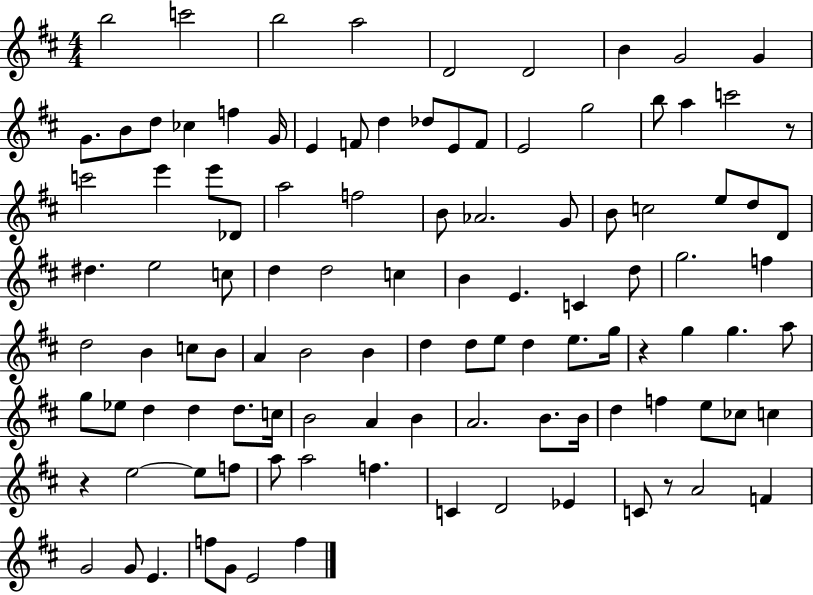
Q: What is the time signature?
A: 4/4